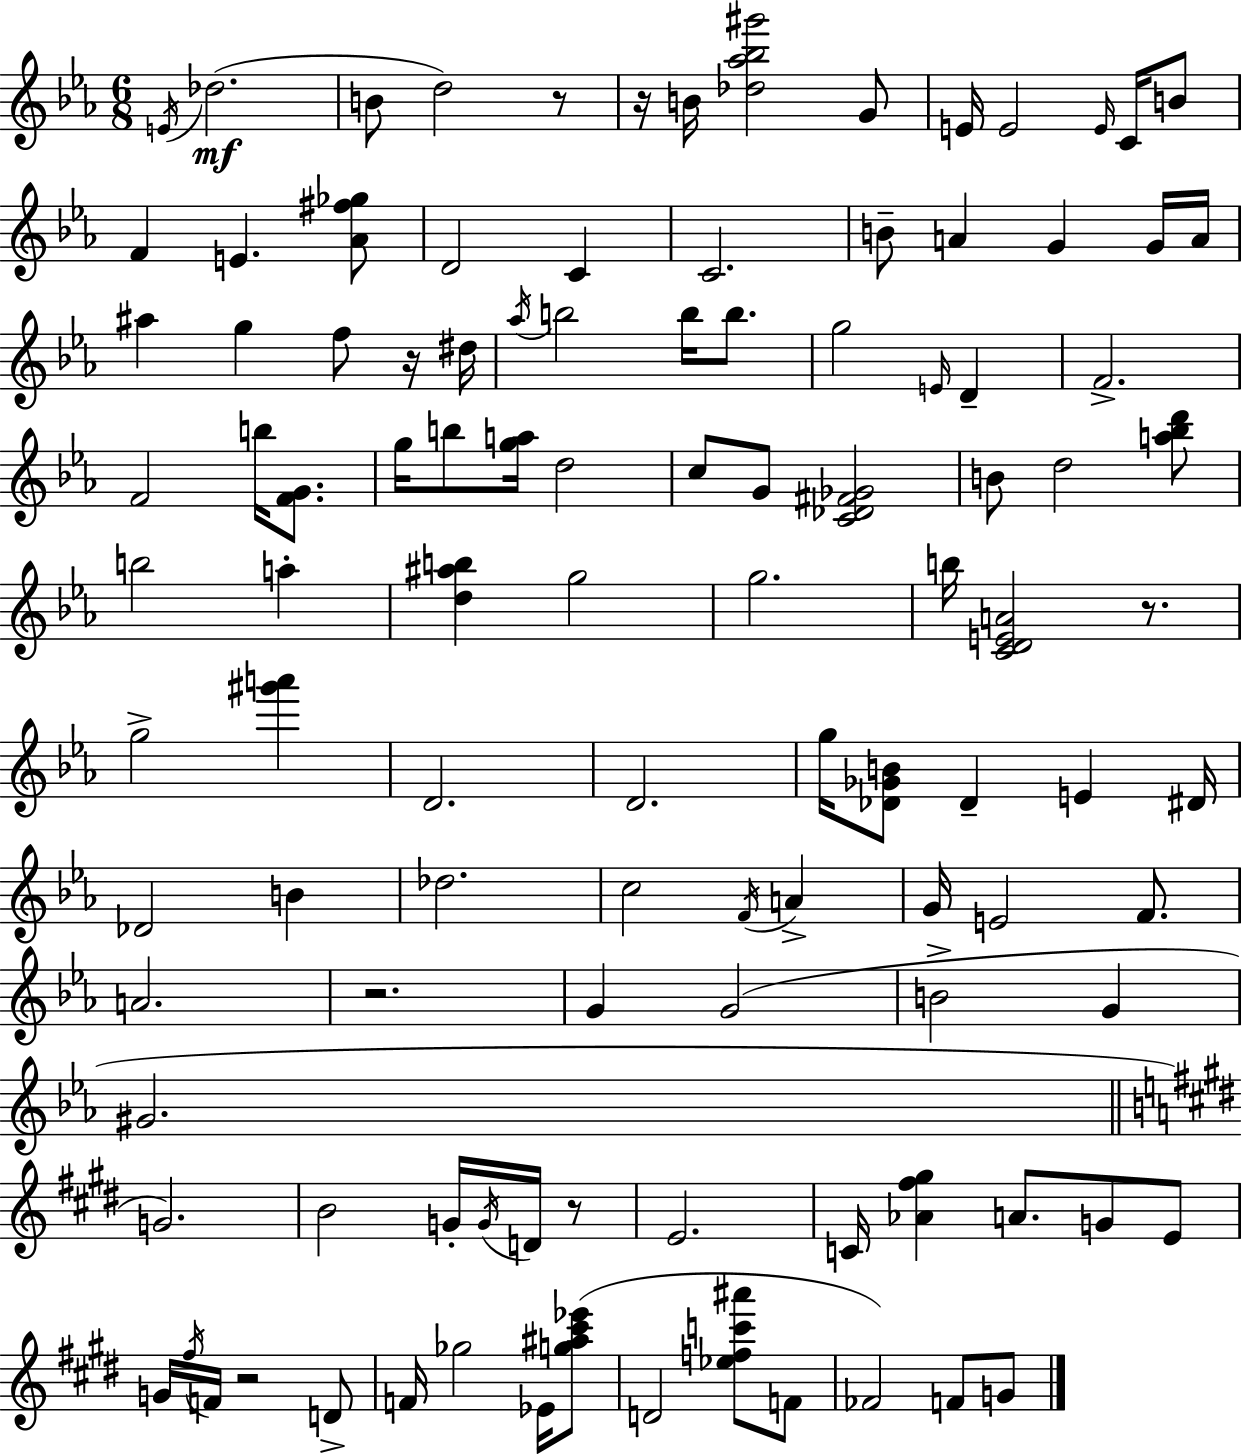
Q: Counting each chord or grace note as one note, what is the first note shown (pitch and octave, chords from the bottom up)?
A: E4